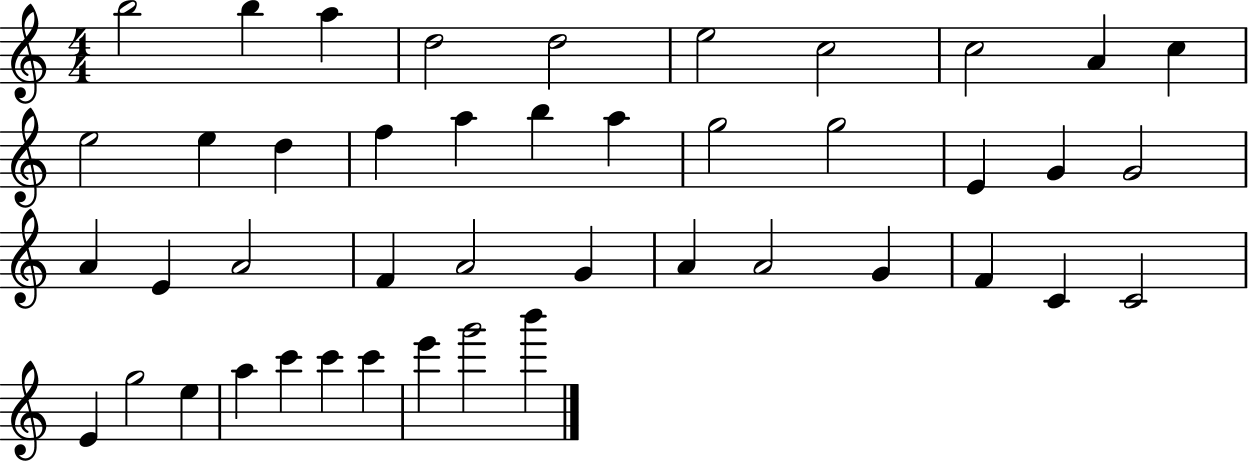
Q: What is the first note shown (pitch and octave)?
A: B5